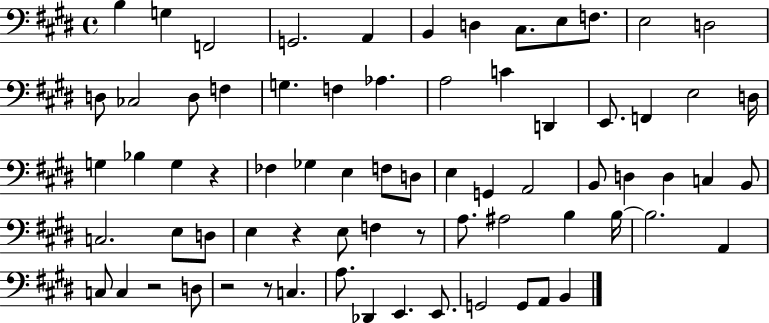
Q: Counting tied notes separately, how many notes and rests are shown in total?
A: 72